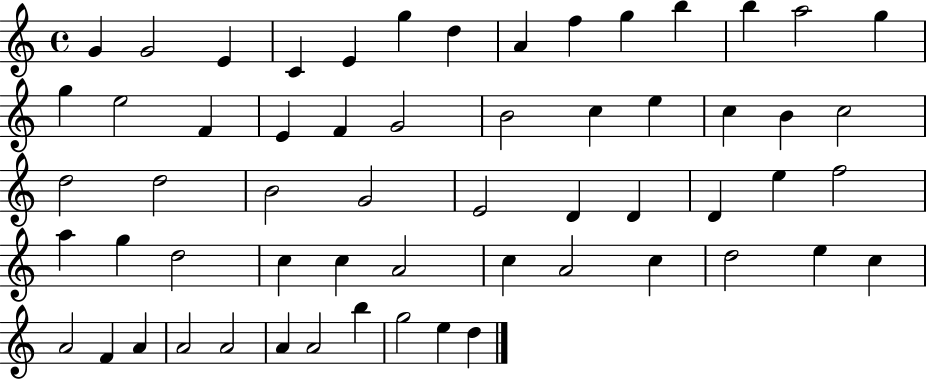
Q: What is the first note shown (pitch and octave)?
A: G4